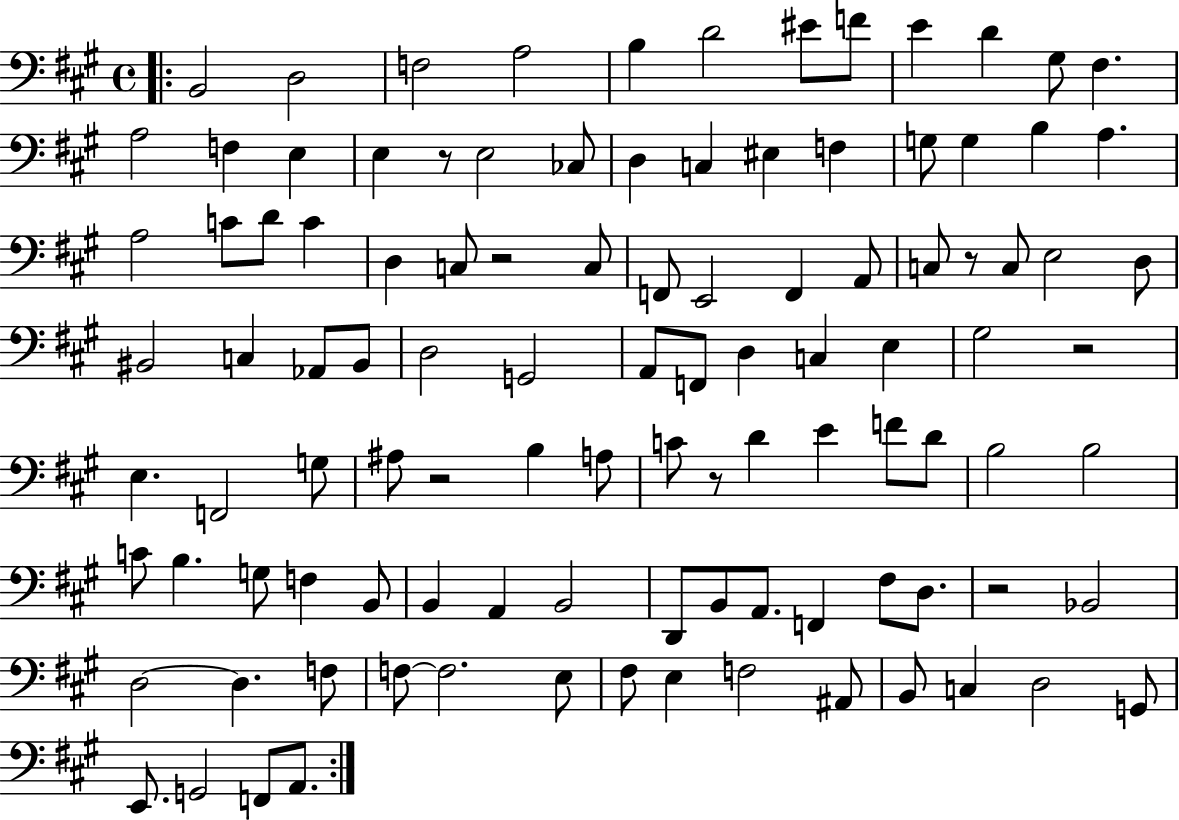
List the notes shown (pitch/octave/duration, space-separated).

B2/h D3/h F3/h A3/h B3/q D4/h E#4/e F4/e E4/q D4/q G#3/e F#3/q. A3/h F3/q E3/q E3/q R/e E3/h Cb3/e D3/q C3/q E#3/q F3/q G3/e G3/q B3/q A3/q. A3/h C4/e D4/e C4/q D3/q C3/e R/h C3/e F2/e E2/h F2/q A2/e C3/e R/e C3/e E3/h D3/e B#2/h C3/q Ab2/e B#2/e D3/h G2/h A2/e F2/e D3/q C3/q E3/q G#3/h R/h E3/q. F2/h G3/e A#3/e R/h B3/q A3/e C4/e R/e D4/q E4/q F4/e D4/e B3/h B3/h C4/e B3/q. G3/e F3/q B2/e B2/q A2/q B2/h D2/e B2/e A2/e. F2/q F#3/e D3/e. R/h Bb2/h D3/h D3/q. F3/e F3/e F3/h. E3/e F#3/e E3/q F3/h A#2/e B2/e C3/q D3/h G2/e E2/e. G2/h F2/e A2/e.